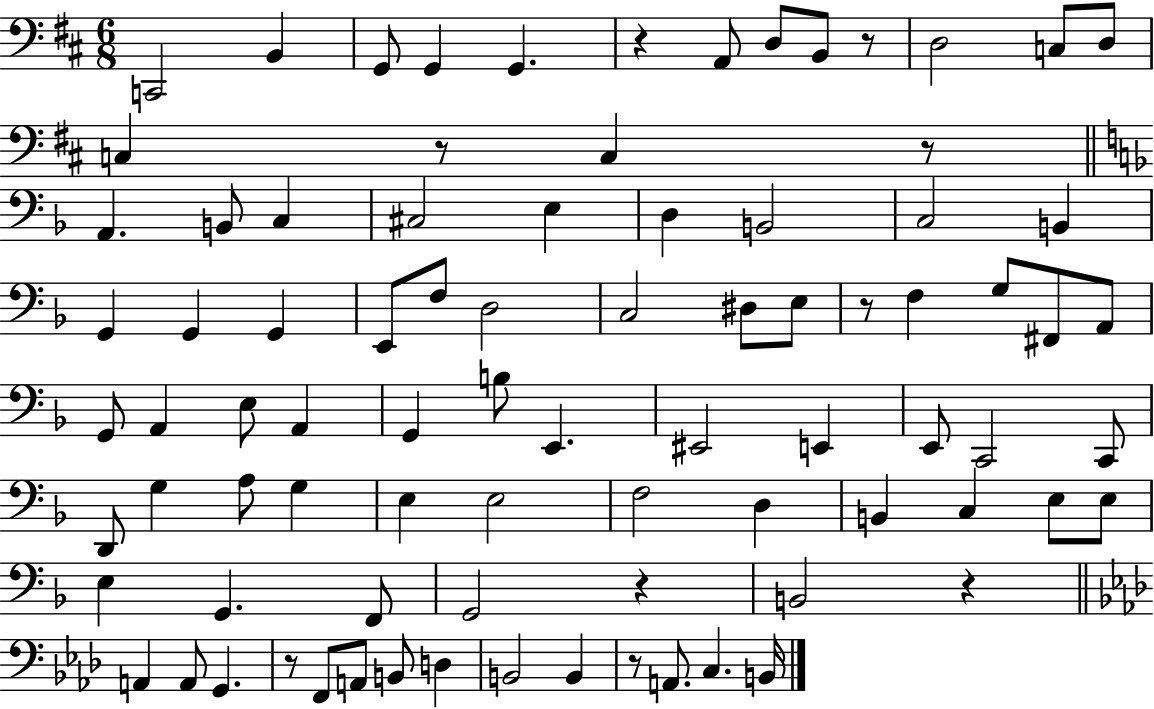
X:1
T:
M:6/8
L:1/8
K:D clef=bass
=C,,4 B,,2 | G,, G,,2 G,,3 | z2 A,, D, B,, z | D,4 =C, D, |
=C,2 z =C,2 z ||
K:Dm clef=bass
A,,3 =B,, C,2 | ^C,4 E,2 | D,2 =B,,4 | C,4 =B,,2 |
G,,2 G,,2 G,,2 | E,, F, D,4 | C,4 ^D, E, | z F,2 G, ^F,, A,, |
G,, A,,2 E, A,,2 | G,,2 =B, E,,3 | ^E,,4 =E,,2 | E,, C,,4 C,, |
D,, G,2 A, G,2 | E,2 E,4 | F,4 D,2 | =B,,2 C,2 E, E, |
E,2 G,,3 F,, | G,,4 z2 | =B,,4 z2 ||
K:Fm clef=bass
=A,,2 =A,, G,,3 | z F,, =A,, =B,, =D,2 | =B,,4 =B,,2 | z =A,,3/2 C,3 =B,,/2 |]